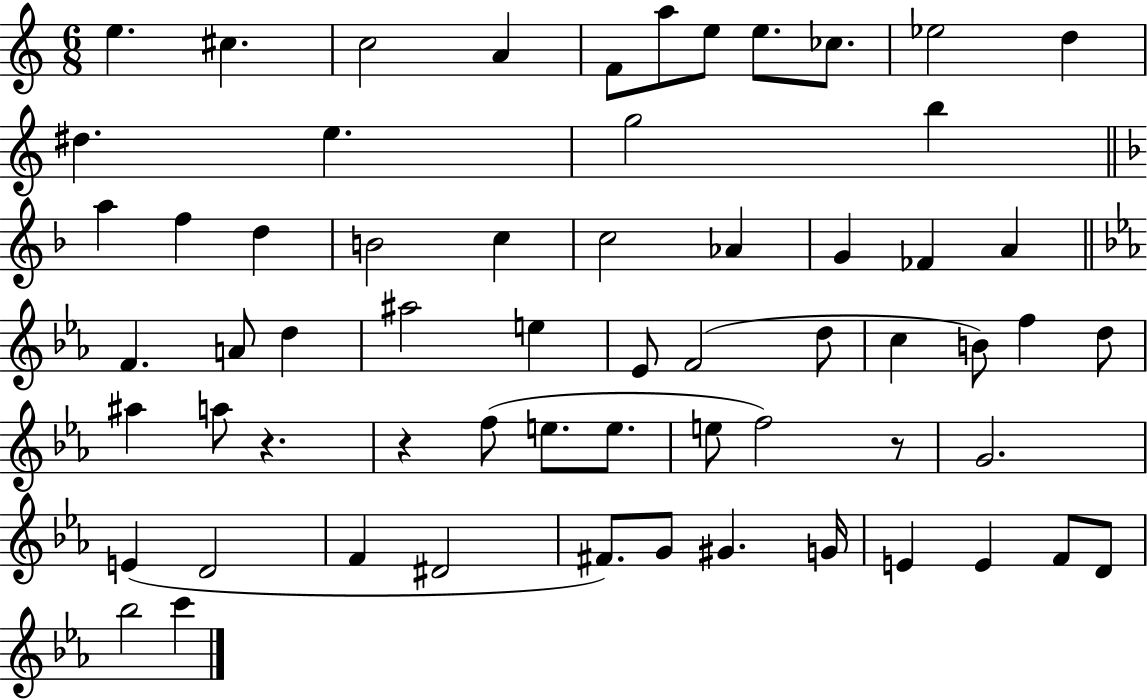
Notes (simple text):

E5/q. C#5/q. C5/h A4/q F4/e A5/e E5/e E5/e. Cb5/e. Eb5/h D5/q D#5/q. E5/q. G5/h B5/q A5/q F5/q D5/q B4/h C5/q C5/h Ab4/q G4/q Fb4/q A4/q F4/q. A4/e D5/q A#5/h E5/q Eb4/e F4/h D5/e C5/q B4/e F5/q D5/e A#5/q A5/e R/q. R/q F5/e E5/e. E5/e. E5/e F5/h R/e G4/h. E4/q D4/h F4/q D#4/h F#4/e. G4/e G#4/q. G4/s E4/q E4/q F4/e D4/e Bb5/h C6/q